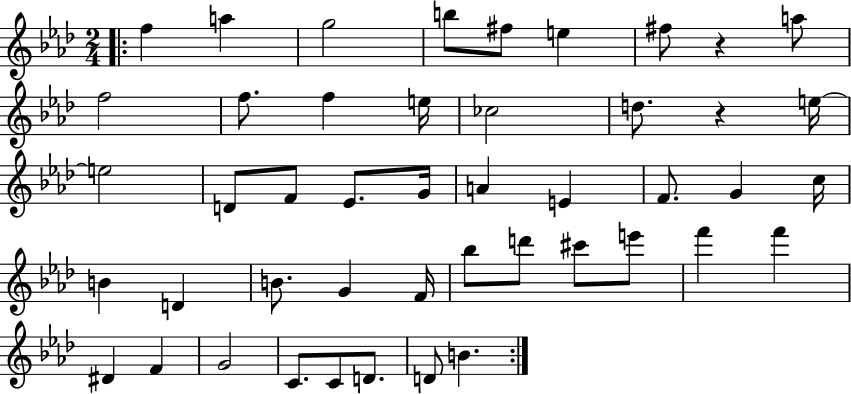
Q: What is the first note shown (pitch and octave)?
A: F5